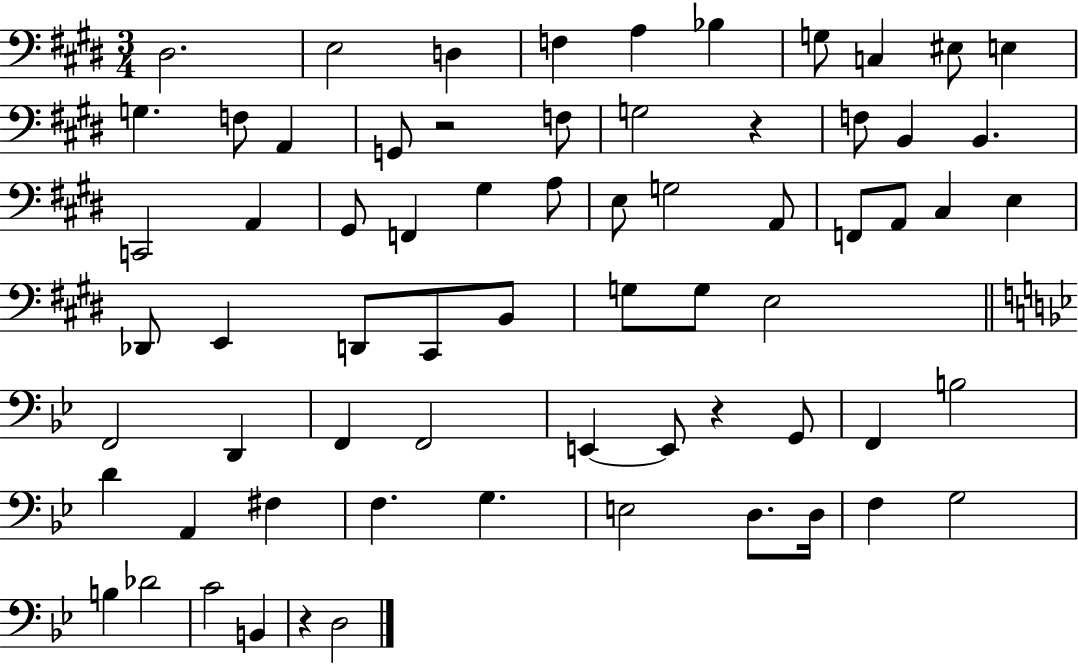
{
  \clef bass
  \numericTimeSignature
  \time 3/4
  \key e \major
  dis2. | e2 d4 | f4 a4 bes4 | g8 c4 eis8 e4 | \break g4. f8 a,4 | g,8 r2 f8 | g2 r4 | f8 b,4 b,4. | \break c,2 a,4 | gis,8 f,4 gis4 a8 | e8 g2 a,8 | f,8 a,8 cis4 e4 | \break des,8 e,4 d,8 cis,8 b,8 | g8 g8 e2 | \bar "||" \break \key g \minor f,2 d,4 | f,4 f,2 | e,4~ e,8 r4 g,8 | f,4 b2 | \break d'4 a,4 fis4 | f4. g4. | e2 d8. d16 | f4 g2 | \break b4 des'2 | c'2 b,4 | r4 d2 | \bar "|."
}